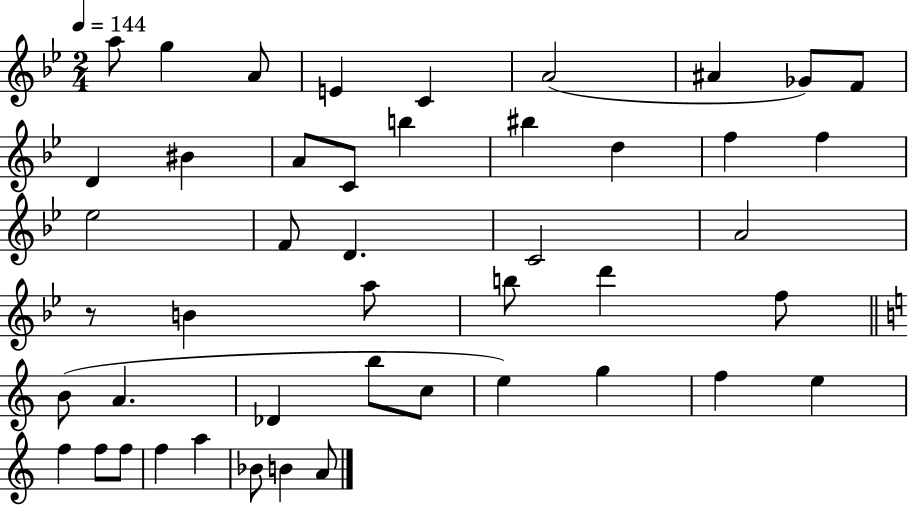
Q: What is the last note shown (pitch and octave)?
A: A4